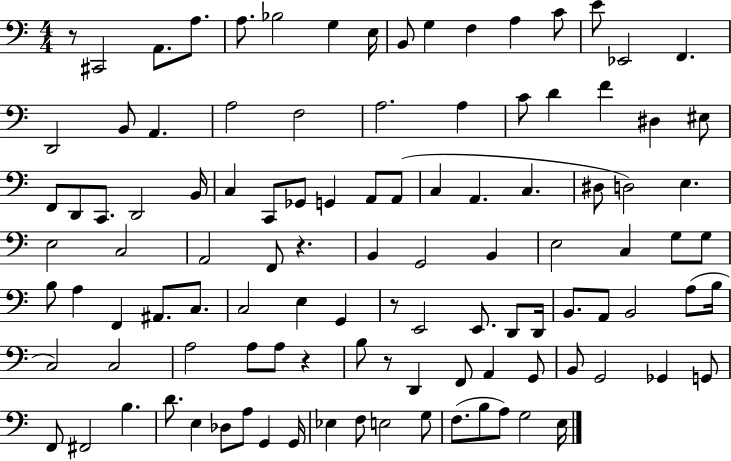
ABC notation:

X:1
T:
M:4/4
L:1/8
K:C clef=bass
z ^C,,4 A,,3/2 A,3/2 | A,3/2 _B,4 G,2 E,/2 | B,, G,2 F,2 A,2 C | E _E,,4 F,,3 |
D,,4 B,, A,,3 | A,4 F,4 | A,6 A,2 | C D2 F2 ^D,2 ^E, |
F,, D,, C,,3/2 D,,4 B,,/2 | C,2 C,, _G,, =G,,2 A,, (A,, | C,2 A,,3 C,3 | ^D, =D,4) E,3 |
E,4 C,4 | A,,4 F,, z3 | B,,2 G,,4 B,,2 | E,4 C,2 G, G, |
B, A,2 F,,2 ^A,,3/2 C,3/2 | C,4 E,2 G,,2 | z E,,4 E,,3/2 D,, D,,/2 | B,,3/2 A,, B,,4 (A, B,/2 |
C,4) C,4 | A,4 A, A, z2 | B, z D,,2 F,, A,,2 G,, | B,, G,,4 _G,,2 =G,, |
F,, ^F,,4 B,3 | D3/2 E,2 _D, A, G,,2 G,,/2 | _E,2 F, =E,4 G, | (F,3/2 B, A,) G,4 E,/2 |]